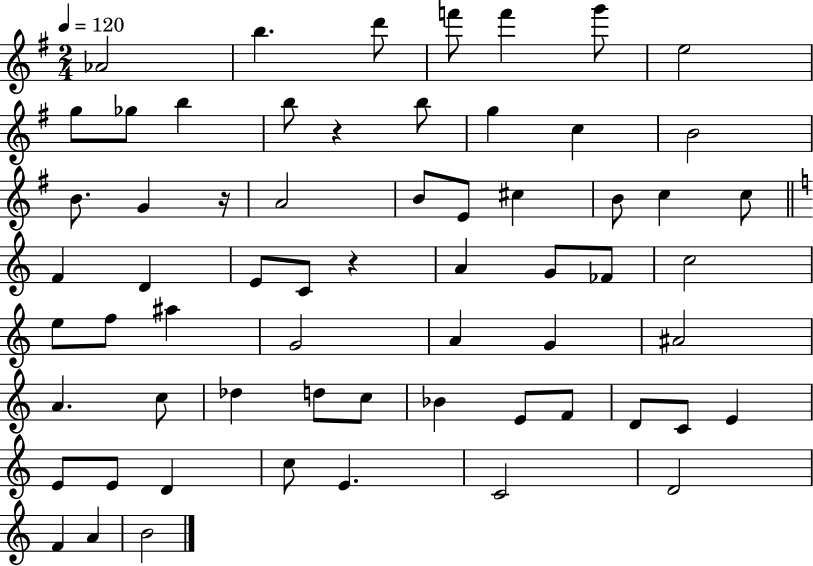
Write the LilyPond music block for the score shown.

{
  \clef treble
  \numericTimeSignature
  \time 2/4
  \key g \major
  \tempo 4 = 120
  aes'2 | b''4. d'''8 | f'''8 f'''4 g'''8 | e''2 | \break g''8 ges''8 b''4 | b''8 r4 b''8 | g''4 c''4 | b'2 | \break b'8. g'4 r16 | a'2 | b'8 e'8 cis''4 | b'8 c''4 c''8 | \break \bar "||" \break \key c \major f'4 d'4 | e'8 c'8 r4 | a'4 g'8 fes'8 | c''2 | \break e''8 f''8 ais''4 | g'2 | a'4 g'4 | ais'2 | \break a'4. c''8 | des''4 d''8 c''8 | bes'4 e'8 f'8 | d'8 c'8 e'4 | \break e'8 e'8 d'4 | c''8 e'4. | c'2 | d'2 | \break f'4 a'4 | b'2 | \bar "|."
}